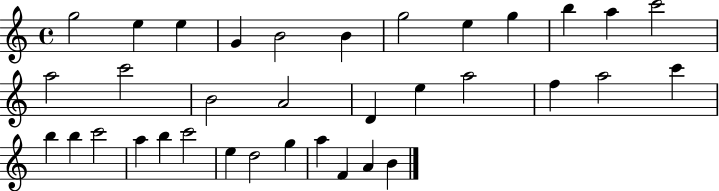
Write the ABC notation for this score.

X:1
T:
M:C
L:1/8
K:C
g4 e2 e2 | G2 B4 B2 | g4 e2 g2 | b2 a2 c'4 |
a4 c'4 | B4 A4 | D2 e2 a4 | f2 a4 c'2 |
b2 b2 c'4 | a2 b2 c'4 | e2 d4 g2 | a2 F2 A2 B2 |]